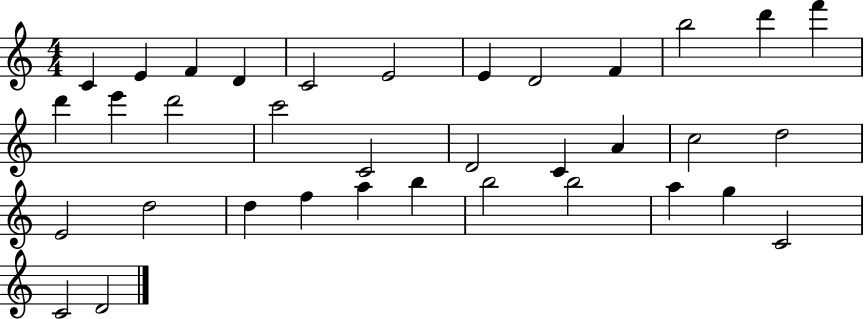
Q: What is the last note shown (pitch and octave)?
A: D4